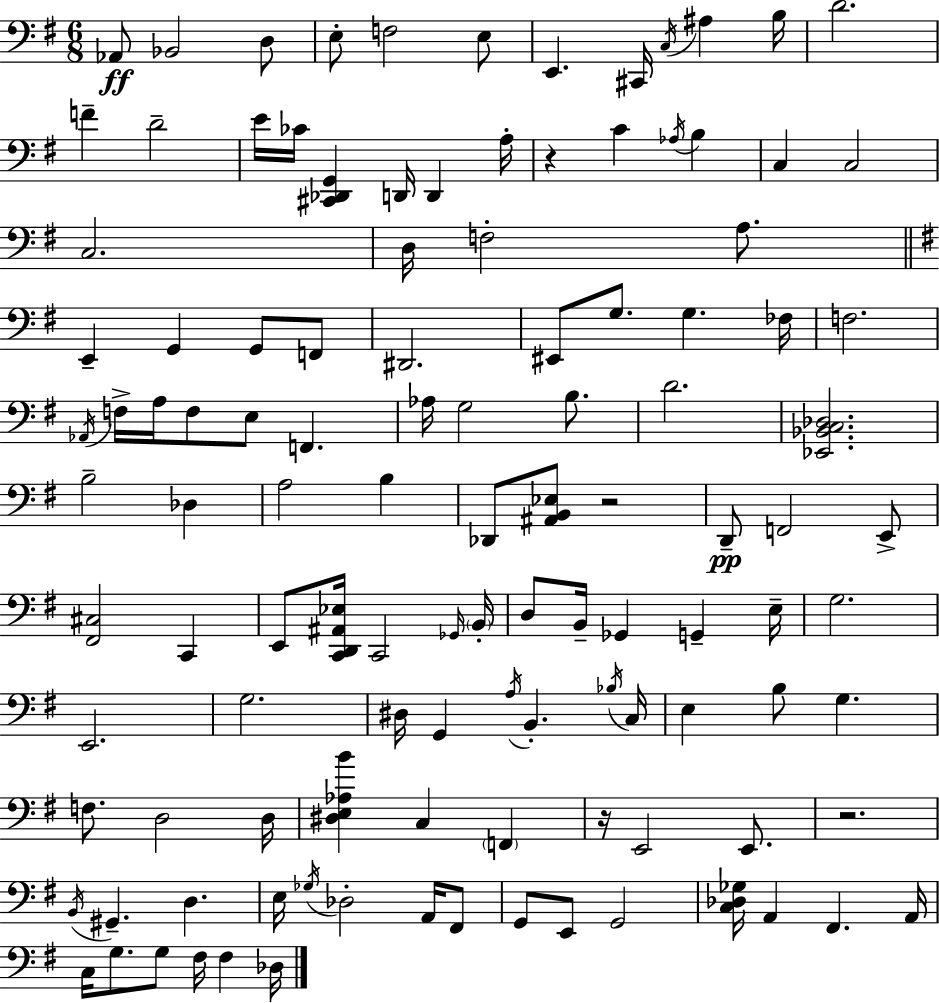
{
  \clef bass
  \numericTimeSignature
  \time 6/8
  \key g \major
  aes,8\ff bes,2 d8 | e8-. f2 e8 | e,4. cis,16 \acciaccatura { c16 } ais4 b16 | d'2. | \break f'4-- d'2-- | e'16 ces'16 <cis, des, g,>4 d,16 d,4 a16-. | r4 c'4 \acciaccatura { aes16 } b4 | c4 c2 | \break c2. | d16 f2-. a8. | \bar "||" \break \key e \minor e,4-- g,4 g,8 f,8 | dis,2. | eis,8 g8. g4. fes16 | f2. | \break \acciaccatura { aes,16 } f16-> a16 f8 e8 f,4. | aes16 g2 b8. | d'2. | <ees, bes, c des>2. | \break b2-- des4 | a2 b4 | des,8 <ais, b, ees>8 r2 | d,8--\pp f,2 e,8-> | \break <fis, cis>2 c,4 | e,8 <c, d, ais, ees>16 c,2 \grace { ges,16 } \parenthesize b,16-. | d8 b,16-- ges,4 g,4-- e16-- | g2. | \break e,2. | g2. | dis16 g,4 \acciaccatura { a16 } b,4.-. \acciaccatura { bes16 } c16 | e4 b8 g4. | \break f8. d2 d16 | <dis e aes b'>4 c4 \parenthesize f,4 | r16 e,2 e,8. | r2. | \break \acciaccatura { b,16 } gis,4.-- d4. | e16 \acciaccatura { ges16 } des2-. a,16 fis,8 | g,8 e,8 g,2 | <c des ges>16 a,4 fis,4. a,16 | \break c16 g8. g8 fis16 fis4 des16 | \bar "|."
}